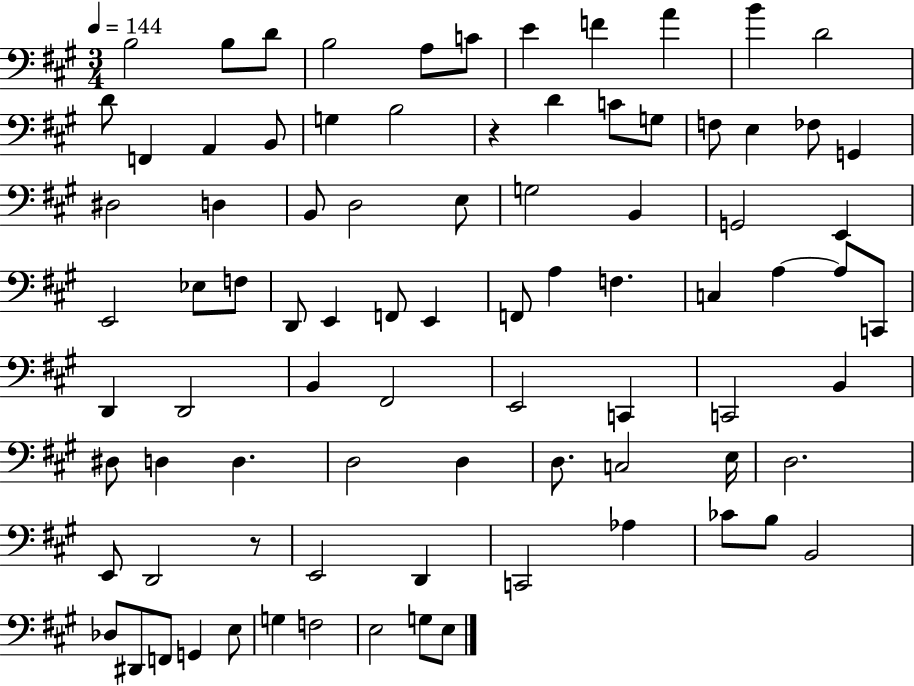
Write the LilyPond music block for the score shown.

{
  \clef bass
  \numericTimeSignature
  \time 3/4
  \key a \major
  \tempo 4 = 144
  b2 b8 d'8 | b2 a8 c'8 | e'4 f'4 a'4 | b'4 d'2 | \break d'8 f,4 a,4 b,8 | g4 b2 | r4 d'4 c'8 g8 | f8 e4 fes8 g,4 | \break dis2 d4 | b,8 d2 e8 | g2 b,4 | g,2 e,4 | \break e,2 ees8 f8 | d,8 e,4 f,8 e,4 | f,8 a4 f4. | c4 a4~ a8 c,8 | \break d,4 d,2 | b,4 fis,2 | e,2 c,4 | c,2 b,4 | \break dis8 d4 d4. | d2 d4 | d8. c2 e16 | d2. | \break e,8 d,2 r8 | e,2 d,4 | c,2 aes4 | ces'8 b8 b,2 | \break des8 dis,8 f,8 g,4 e8 | g4 f2 | e2 g8 e8 | \bar "|."
}